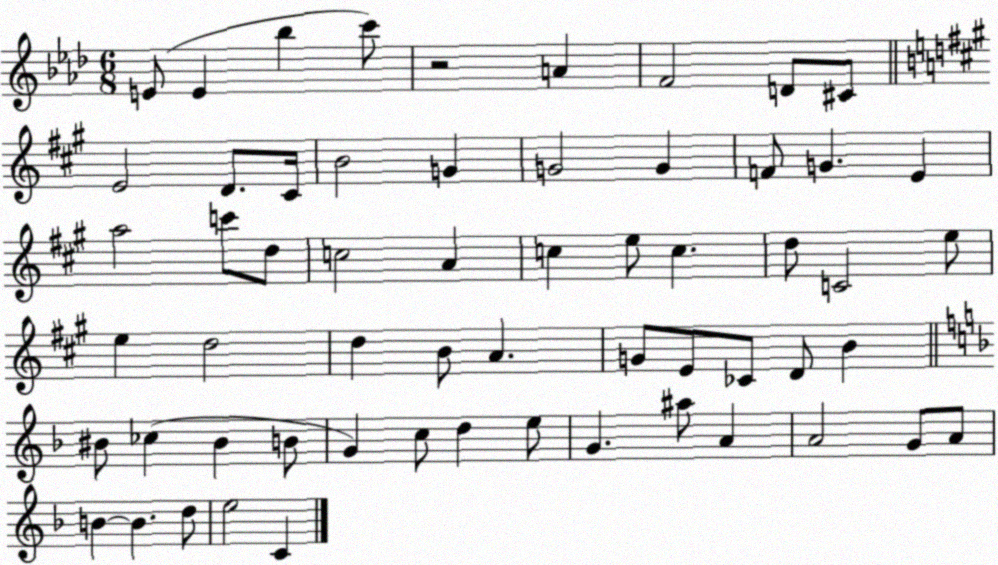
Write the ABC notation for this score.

X:1
T:
M:6/8
L:1/8
K:Ab
(=E =E2 b2 c') | z4 =A2 | F4 =D ^C ||
K:A
E4 D3/2 C/2 | B4 =G2 | =G4 =G2 | =F =G3 E2 |
a4 =c' d | =c4 A2 | =c2 e =c3 | d =C4 e |
e2 d4 | d2 B A3 | =G E _C D B2 ||
K:F
^B (_c2 ^B2 =B | G2) c d2 e | G3 ^a =A2 | A4 G A |
=B2- =B3 d | e4 C2 |]